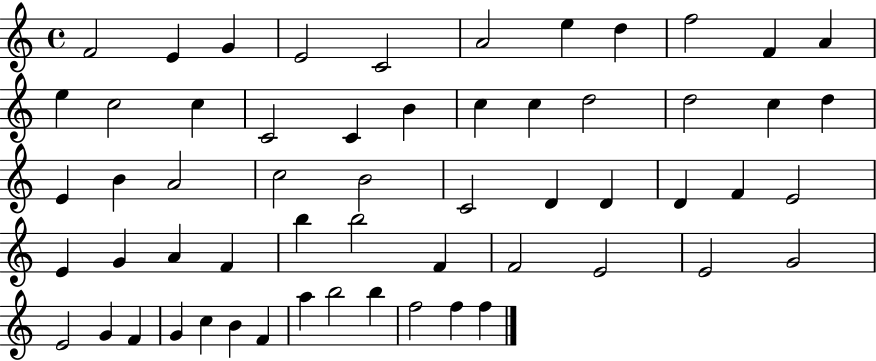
{
  \clef treble
  \time 4/4
  \defaultTimeSignature
  \key c \major
  f'2 e'4 g'4 | e'2 c'2 | a'2 e''4 d''4 | f''2 f'4 a'4 | \break e''4 c''2 c''4 | c'2 c'4 b'4 | c''4 c''4 d''2 | d''2 c''4 d''4 | \break e'4 b'4 a'2 | c''2 b'2 | c'2 d'4 d'4 | d'4 f'4 e'2 | \break e'4 g'4 a'4 f'4 | b''4 b''2 f'4 | f'2 e'2 | e'2 g'2 | \break e'2 g'4 f'4 | g'4 c''4 b'4 f'4 | a''4 b''2 b''4 | f''2 f''4 f''4 | \break \bar "|."
}